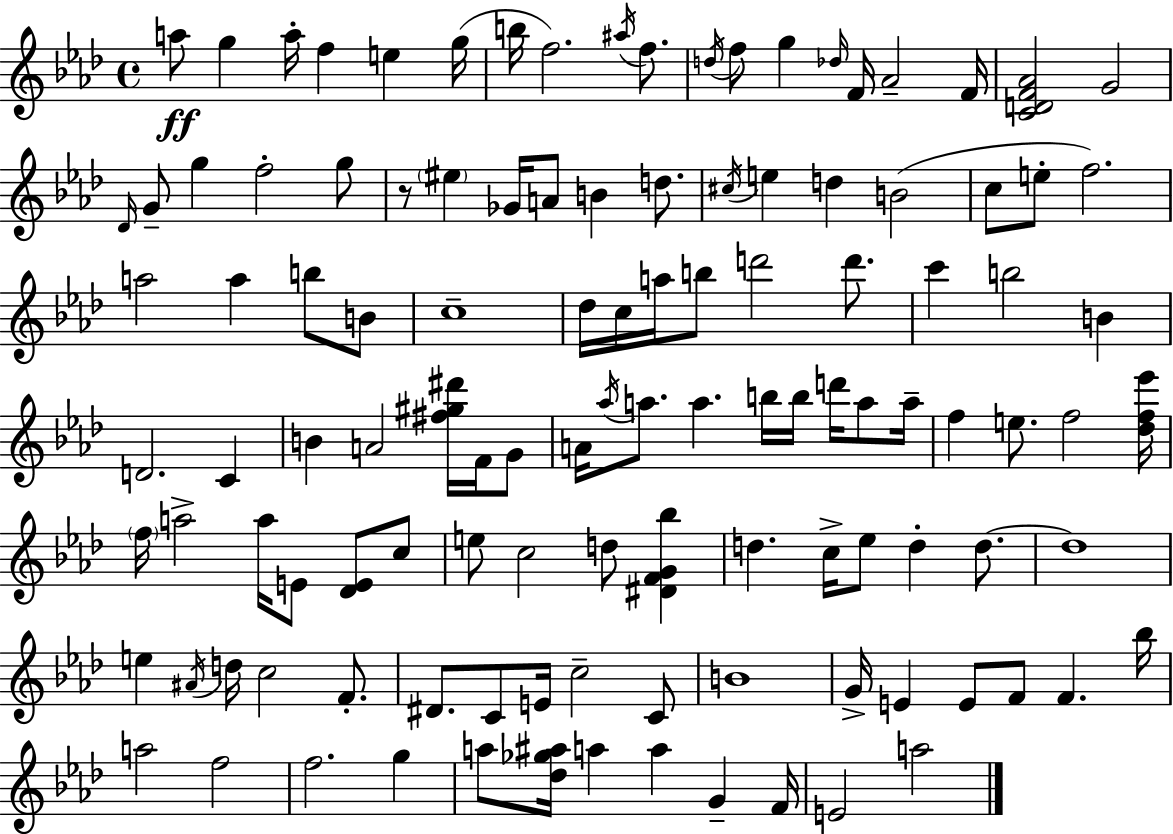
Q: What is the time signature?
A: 4/4